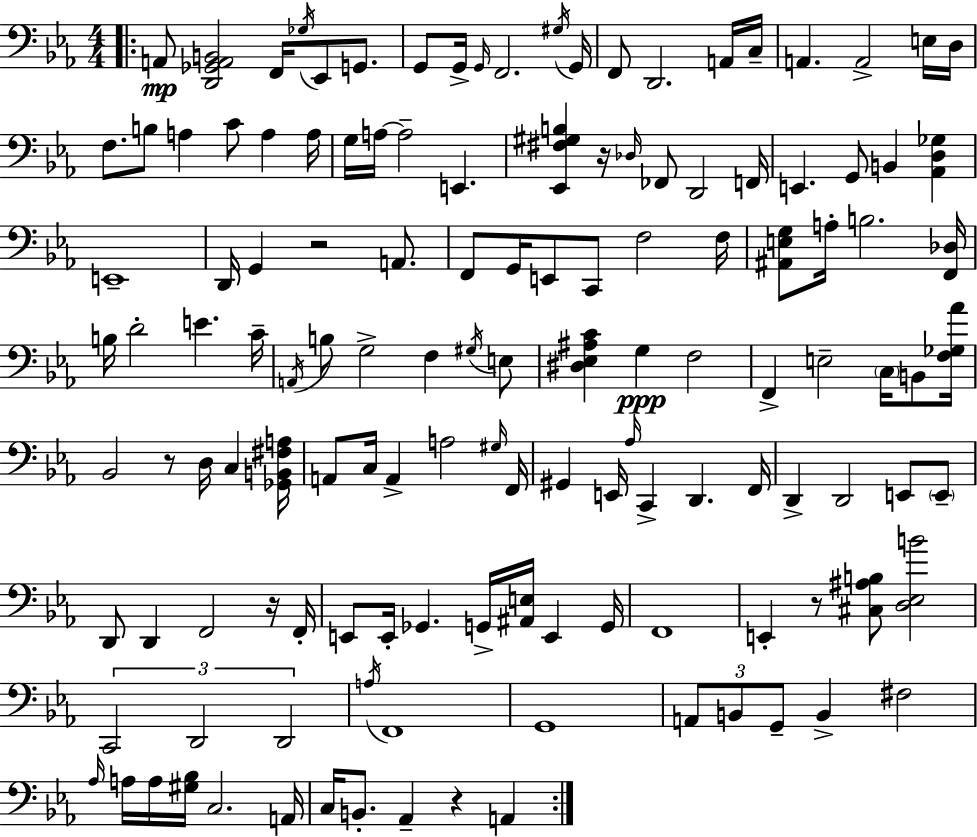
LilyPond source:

{
  \clef bass
  \numericTimeSignature
  \time 4/4
  \key ees \major
  \repeat volta 2 { \bar ".|:" a,8\mp <d, ges, a, b,>2 f,16 \acciaccatura { ges16 } ees,8 g,8. | g,8 g,16-> \grace { g,16 } f,2. \acciaccatura { gis16 } g,16 | f,8 d,2. a,16 c16-- | a,4. a,2-> e16 d16 | \break f8. b8 a4 c'8 a4 a16 | g16 a16~ a2-- e,4. | <ees, fis gis b>4 r16 \grace { des16 } fes,8 d,2 f,16 | e,4. g,8 b,4 <aes, d ges>4 | \break e,1-- | d,16 g,4 r2 a,8. | f,8 g,16 e,8 c,8 f2 f16 | <ais, e g>8 a16-. b2. <f, des>16 | \break b16 d'2-. e'4. c'16-- | \acciaccatura { a,16 } b8 g2-> f4 \acciaccatura { gis16 } e8 | <dis ees ais c'>4 g4\ppp f2 | f,4-> e2-- \parenthesize c16 b,8 <f ges aes'>16 | \break bes,2 r8 d16 c4 <ges, b, fis a>16 | a,8 c16 a,4-> a2 \grace { gis16 } f,16 | gis,4 e,16 \grace { aes16 } c,4-> d,4. f,16 | d,4-> d,2 e,8 \parenthesize e,8-- | \break d,8 d,4 f,2 r16 f,16-. | e,8 e,16-. ges,4. g,16-> <ais, e>16 e,4 g,16 | f,1 | e,4-. r8 <cis ais b>8 <d ees b'>2 | \break \tuplet 3/2 { c,2 d,2 d,2 } | \acciaccatura { a16 } f,1 | g,1 | \tuplet 3/2 { a,8 b,8 g,8-- } b,4-> fis2 | \break \grace { aes16 } a16 a16 <gis bes>16 c2. a,16 | c16 b,8.-. aes,4-- r4 a,4 | }
}